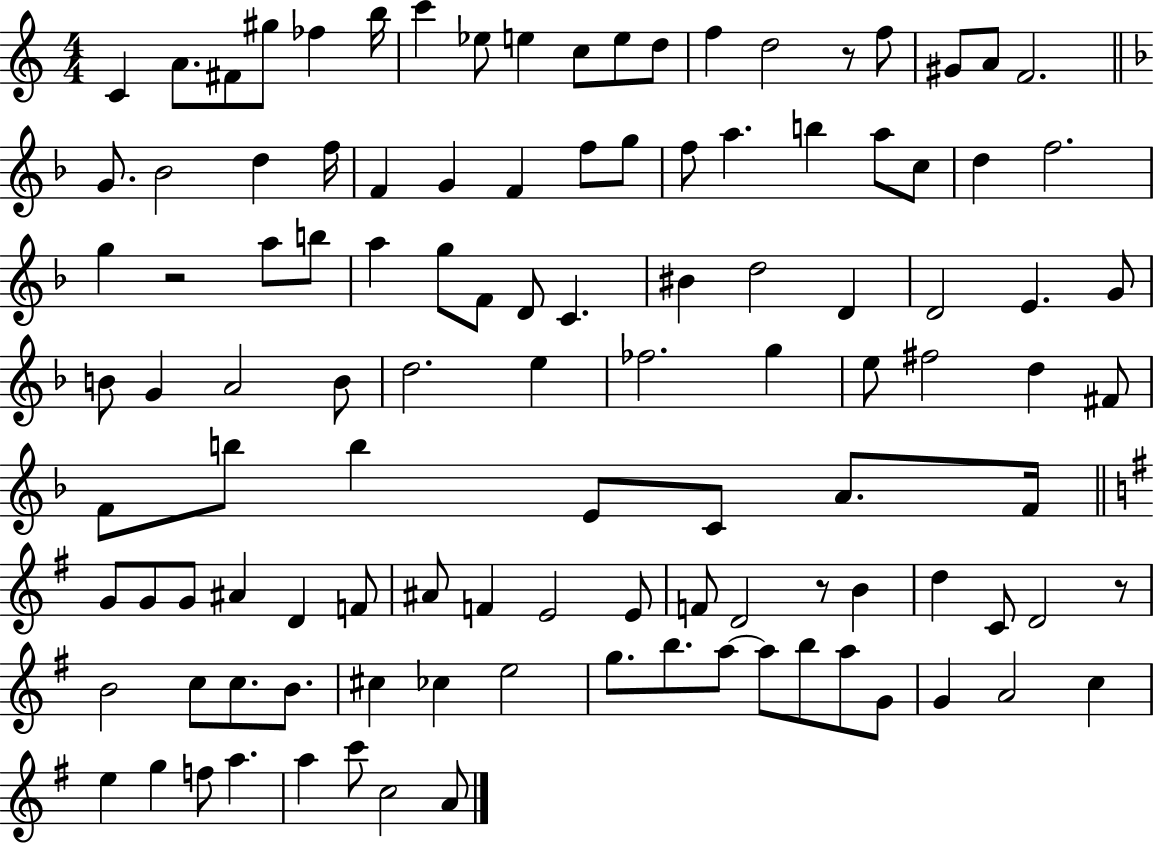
{
  \clef treble
  \numericTimeSignature
  \time 4/4
  \key c \major
  c'4 a'8. fis'8 gis''8 fes''4 b''16 | c'''4 ees''8 e''4 c''8 e''8 d''8 | f''4 d''2 r8 f''8 | gis'8 a'8 f'2. | \break \bar "||" \break \key f \major g'8. bes'2 d''4 f''16 | f'4 g'4 f'4 f''8 g''8 | f''8 a''4. b''4 a''8 c''8 | d''4 f''2. | \break g''4 r2 a''8 b''8 | a''4 g''8 f'8 d'8 c'4. | bis'4 d''2 d'4 | d'2 e'4. g'8 | \break b'8 g'4 a'2 b'8 | d''2. e''4 | fes''2. g''4 | e''8 fis''2 d''4 fis'8 | \break f'8 b''8 b''4 e'8 c'8 a'8. f'16 | \bar "||" \break \key g \major g'8 g'8 g'8 ais'4 d'4 f'8 | ais'8 f'4 e'2 e'8 | f'8 d'2 r8 b'4 | d''4 c'8 d'2 r8 | \break b'2 c''8 c''8. b'8. | cis''4 ces''4 e''2 | g''8. b''8. a''8~ a''8 b''8 a''8 g'8 | g'4 a'2 c''4 | \break e''4 g''4 f''8 a''4. | a''4 c'''8 c''2 a'8 | \bar "|."
}